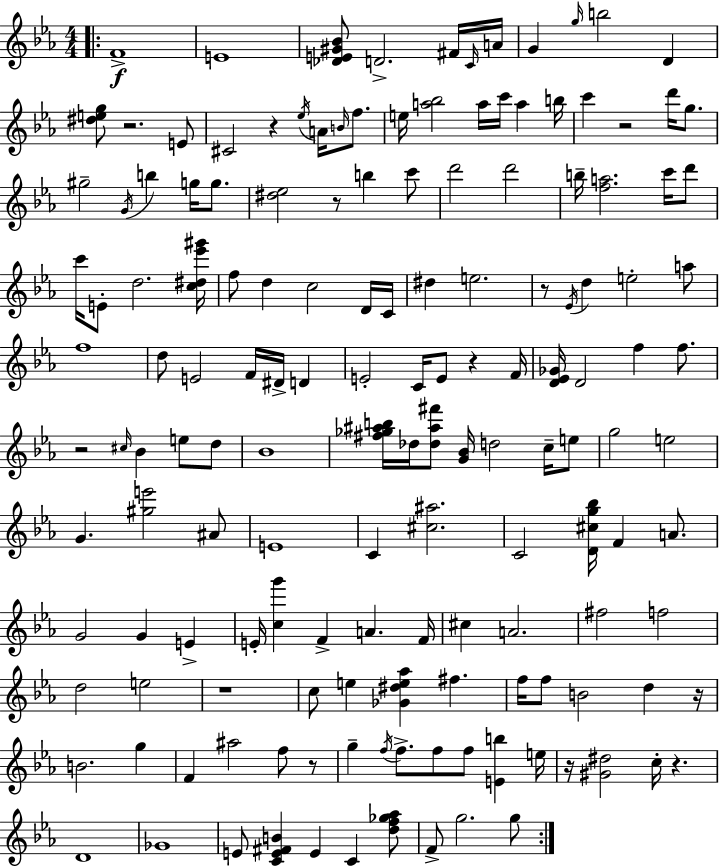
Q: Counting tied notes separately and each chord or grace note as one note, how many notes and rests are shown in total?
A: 152